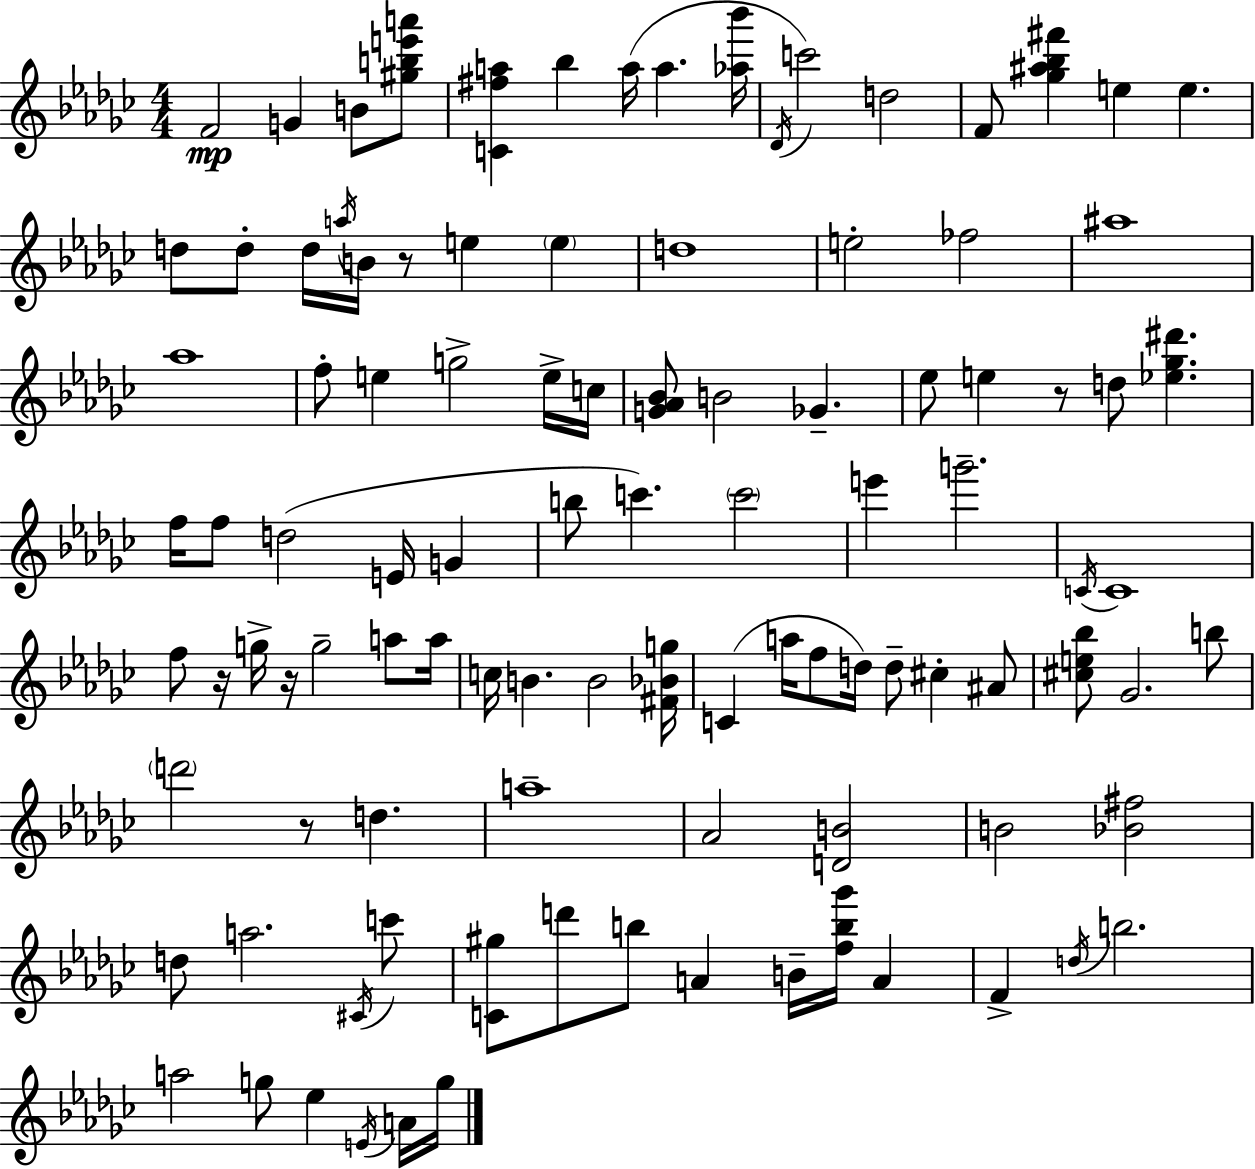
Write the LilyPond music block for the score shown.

{
  \clef treble
  \numericTimeSignature
  \time 4/4
  \key ees \minor
  f'2\mp g'4 b'8 <gis'' b'' e''' a'''>8 | <c' fis'' a''>4 bes''4 a''16( a''4. <aes'' bes'''>16 | \acciaccatura { des'16 }) c'''2 d''2 | f'8 <ges'' ais'' bes'' fis'''>4 e''4 e''4. | \break d''8 d''8-. d''16 \acciaccatura { a''16 } b'16 r8 e''4 \parenthesize e''4 | d''1 | e''2-. fes''2 | ais''1 | \break aes''1 | f''8-. e''4 g''2-> e''16-> c''16 | <g' aes' bes'>8 b'2 ges'4.-- | ees''8 e''4 r8 d''8 <ees'' ges'' dis'''>4. | \break f''16 f''8 d''2( e'16 g'4 | b''8 c'''4.) \parenthesize c'''2 | e'''4 g'''2.-- | \acciaccatura { c'16 } c'1 | \break f''8 r16 g''16-> r16 g''2-- a''8 a''16 | c''16 b'4. b'2 <fis' bes' g''>16 | c'4( a''16 f''8 d''16) d''8-- cis''4-. ais'8 | <cis'' e'' bes''>8 ges'2. b''8 | \break \parenthesize d'''2 r8 d''4. | a''1-- | aes'2 <d' b'>2 | b'2 <bes' fis''>2 | \break d''8 a''2. \acciaccatura { cis'16 } c'''8 | <c' gis''>8 d'''8 b''8 a'4 b'16-- <f'' b'' ges'''>16 a'4 | f'4-> \acciaccatura { d''16 } b''2. | a''2 g''8 ees''4 \acciaccatura { e'16 } a'16 g''16 | \break \bar "|."
}